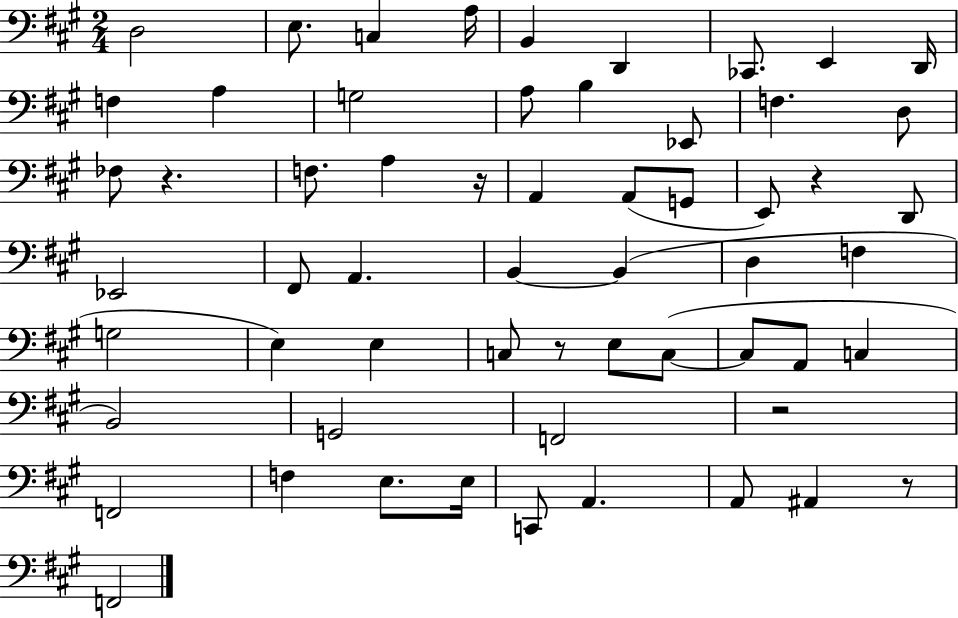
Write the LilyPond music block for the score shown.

{
  \clef bass
  \numericTimeSignature
  \time 2/4
  \key a \major
  d2 | e8. c4 a16 | b,4 d,4 | ces,8. e,4 d,16 | \break f4 a4 | g2 | a8 b4 ees,8 | f4. d8 | \break fes8 r4. | f8. a4 r16 | a,4 a,8( g,8 | e,8) r4 d,8 | \break ees,2 | fis,8 a,4. | b,4~ b,4( | d4 f4 | \break g2 | e4) e4 | c8 r8 e8 c8~( | c8 a,8 c4 | \break b,2) | g,2 | f,2 | r2 | \break f,2 | f4 e8. e16 | c,8 a,4. | a,8 ais,4 r8 | \break f,2 | \bar "|."
}